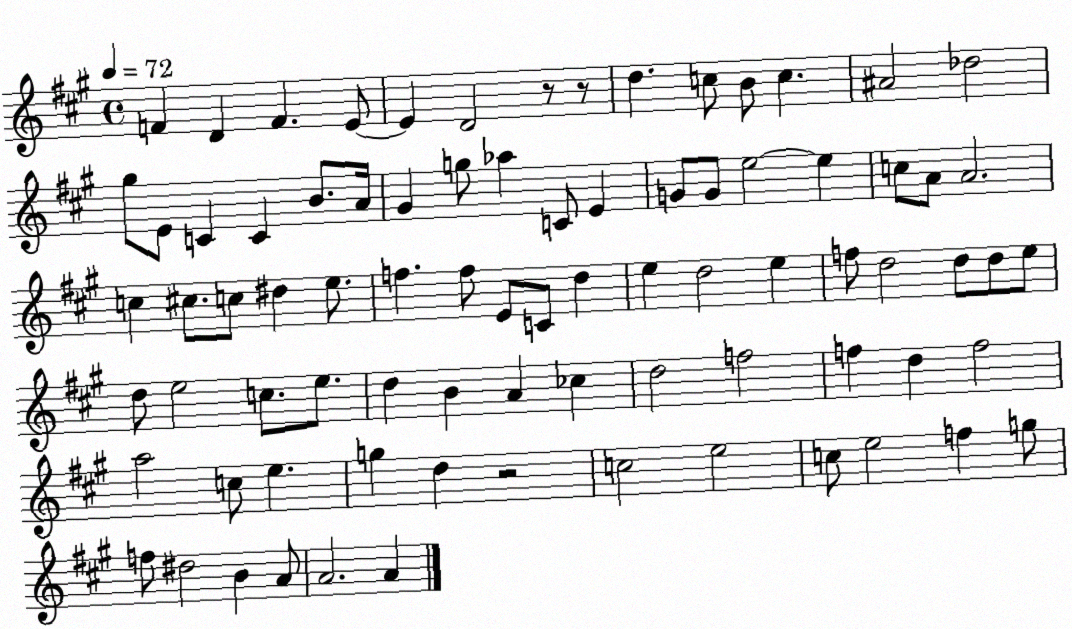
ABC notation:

X:1
T:
M:C
L:1/8
Q:1/4=72
K:A
=F2 D2 =F3 E- | E2 D4 z z | d3 =c B =c3 | ^A4 _d4 |
g E =C2 =C2 B3/2 A/2 | G2 =g _a2 =C E2 | =G =G e4- e2 | =c A A6 |
=c2 ^c3/2 =c ^d2 e3/2 | =f3 =f E =C d2 | e2 d4 e2 | =f d4 d d e |
d e4 =c3/2 e3/2 | d2 B2 A2 _c2 | d4 =f4 | =f2 d2 =f4 |
a4 =c e3 | =g2 d2 z4 | =c4 e4 | =c e4 =f2 =g |
=f ^d4 B2 A | A6 A2 |]